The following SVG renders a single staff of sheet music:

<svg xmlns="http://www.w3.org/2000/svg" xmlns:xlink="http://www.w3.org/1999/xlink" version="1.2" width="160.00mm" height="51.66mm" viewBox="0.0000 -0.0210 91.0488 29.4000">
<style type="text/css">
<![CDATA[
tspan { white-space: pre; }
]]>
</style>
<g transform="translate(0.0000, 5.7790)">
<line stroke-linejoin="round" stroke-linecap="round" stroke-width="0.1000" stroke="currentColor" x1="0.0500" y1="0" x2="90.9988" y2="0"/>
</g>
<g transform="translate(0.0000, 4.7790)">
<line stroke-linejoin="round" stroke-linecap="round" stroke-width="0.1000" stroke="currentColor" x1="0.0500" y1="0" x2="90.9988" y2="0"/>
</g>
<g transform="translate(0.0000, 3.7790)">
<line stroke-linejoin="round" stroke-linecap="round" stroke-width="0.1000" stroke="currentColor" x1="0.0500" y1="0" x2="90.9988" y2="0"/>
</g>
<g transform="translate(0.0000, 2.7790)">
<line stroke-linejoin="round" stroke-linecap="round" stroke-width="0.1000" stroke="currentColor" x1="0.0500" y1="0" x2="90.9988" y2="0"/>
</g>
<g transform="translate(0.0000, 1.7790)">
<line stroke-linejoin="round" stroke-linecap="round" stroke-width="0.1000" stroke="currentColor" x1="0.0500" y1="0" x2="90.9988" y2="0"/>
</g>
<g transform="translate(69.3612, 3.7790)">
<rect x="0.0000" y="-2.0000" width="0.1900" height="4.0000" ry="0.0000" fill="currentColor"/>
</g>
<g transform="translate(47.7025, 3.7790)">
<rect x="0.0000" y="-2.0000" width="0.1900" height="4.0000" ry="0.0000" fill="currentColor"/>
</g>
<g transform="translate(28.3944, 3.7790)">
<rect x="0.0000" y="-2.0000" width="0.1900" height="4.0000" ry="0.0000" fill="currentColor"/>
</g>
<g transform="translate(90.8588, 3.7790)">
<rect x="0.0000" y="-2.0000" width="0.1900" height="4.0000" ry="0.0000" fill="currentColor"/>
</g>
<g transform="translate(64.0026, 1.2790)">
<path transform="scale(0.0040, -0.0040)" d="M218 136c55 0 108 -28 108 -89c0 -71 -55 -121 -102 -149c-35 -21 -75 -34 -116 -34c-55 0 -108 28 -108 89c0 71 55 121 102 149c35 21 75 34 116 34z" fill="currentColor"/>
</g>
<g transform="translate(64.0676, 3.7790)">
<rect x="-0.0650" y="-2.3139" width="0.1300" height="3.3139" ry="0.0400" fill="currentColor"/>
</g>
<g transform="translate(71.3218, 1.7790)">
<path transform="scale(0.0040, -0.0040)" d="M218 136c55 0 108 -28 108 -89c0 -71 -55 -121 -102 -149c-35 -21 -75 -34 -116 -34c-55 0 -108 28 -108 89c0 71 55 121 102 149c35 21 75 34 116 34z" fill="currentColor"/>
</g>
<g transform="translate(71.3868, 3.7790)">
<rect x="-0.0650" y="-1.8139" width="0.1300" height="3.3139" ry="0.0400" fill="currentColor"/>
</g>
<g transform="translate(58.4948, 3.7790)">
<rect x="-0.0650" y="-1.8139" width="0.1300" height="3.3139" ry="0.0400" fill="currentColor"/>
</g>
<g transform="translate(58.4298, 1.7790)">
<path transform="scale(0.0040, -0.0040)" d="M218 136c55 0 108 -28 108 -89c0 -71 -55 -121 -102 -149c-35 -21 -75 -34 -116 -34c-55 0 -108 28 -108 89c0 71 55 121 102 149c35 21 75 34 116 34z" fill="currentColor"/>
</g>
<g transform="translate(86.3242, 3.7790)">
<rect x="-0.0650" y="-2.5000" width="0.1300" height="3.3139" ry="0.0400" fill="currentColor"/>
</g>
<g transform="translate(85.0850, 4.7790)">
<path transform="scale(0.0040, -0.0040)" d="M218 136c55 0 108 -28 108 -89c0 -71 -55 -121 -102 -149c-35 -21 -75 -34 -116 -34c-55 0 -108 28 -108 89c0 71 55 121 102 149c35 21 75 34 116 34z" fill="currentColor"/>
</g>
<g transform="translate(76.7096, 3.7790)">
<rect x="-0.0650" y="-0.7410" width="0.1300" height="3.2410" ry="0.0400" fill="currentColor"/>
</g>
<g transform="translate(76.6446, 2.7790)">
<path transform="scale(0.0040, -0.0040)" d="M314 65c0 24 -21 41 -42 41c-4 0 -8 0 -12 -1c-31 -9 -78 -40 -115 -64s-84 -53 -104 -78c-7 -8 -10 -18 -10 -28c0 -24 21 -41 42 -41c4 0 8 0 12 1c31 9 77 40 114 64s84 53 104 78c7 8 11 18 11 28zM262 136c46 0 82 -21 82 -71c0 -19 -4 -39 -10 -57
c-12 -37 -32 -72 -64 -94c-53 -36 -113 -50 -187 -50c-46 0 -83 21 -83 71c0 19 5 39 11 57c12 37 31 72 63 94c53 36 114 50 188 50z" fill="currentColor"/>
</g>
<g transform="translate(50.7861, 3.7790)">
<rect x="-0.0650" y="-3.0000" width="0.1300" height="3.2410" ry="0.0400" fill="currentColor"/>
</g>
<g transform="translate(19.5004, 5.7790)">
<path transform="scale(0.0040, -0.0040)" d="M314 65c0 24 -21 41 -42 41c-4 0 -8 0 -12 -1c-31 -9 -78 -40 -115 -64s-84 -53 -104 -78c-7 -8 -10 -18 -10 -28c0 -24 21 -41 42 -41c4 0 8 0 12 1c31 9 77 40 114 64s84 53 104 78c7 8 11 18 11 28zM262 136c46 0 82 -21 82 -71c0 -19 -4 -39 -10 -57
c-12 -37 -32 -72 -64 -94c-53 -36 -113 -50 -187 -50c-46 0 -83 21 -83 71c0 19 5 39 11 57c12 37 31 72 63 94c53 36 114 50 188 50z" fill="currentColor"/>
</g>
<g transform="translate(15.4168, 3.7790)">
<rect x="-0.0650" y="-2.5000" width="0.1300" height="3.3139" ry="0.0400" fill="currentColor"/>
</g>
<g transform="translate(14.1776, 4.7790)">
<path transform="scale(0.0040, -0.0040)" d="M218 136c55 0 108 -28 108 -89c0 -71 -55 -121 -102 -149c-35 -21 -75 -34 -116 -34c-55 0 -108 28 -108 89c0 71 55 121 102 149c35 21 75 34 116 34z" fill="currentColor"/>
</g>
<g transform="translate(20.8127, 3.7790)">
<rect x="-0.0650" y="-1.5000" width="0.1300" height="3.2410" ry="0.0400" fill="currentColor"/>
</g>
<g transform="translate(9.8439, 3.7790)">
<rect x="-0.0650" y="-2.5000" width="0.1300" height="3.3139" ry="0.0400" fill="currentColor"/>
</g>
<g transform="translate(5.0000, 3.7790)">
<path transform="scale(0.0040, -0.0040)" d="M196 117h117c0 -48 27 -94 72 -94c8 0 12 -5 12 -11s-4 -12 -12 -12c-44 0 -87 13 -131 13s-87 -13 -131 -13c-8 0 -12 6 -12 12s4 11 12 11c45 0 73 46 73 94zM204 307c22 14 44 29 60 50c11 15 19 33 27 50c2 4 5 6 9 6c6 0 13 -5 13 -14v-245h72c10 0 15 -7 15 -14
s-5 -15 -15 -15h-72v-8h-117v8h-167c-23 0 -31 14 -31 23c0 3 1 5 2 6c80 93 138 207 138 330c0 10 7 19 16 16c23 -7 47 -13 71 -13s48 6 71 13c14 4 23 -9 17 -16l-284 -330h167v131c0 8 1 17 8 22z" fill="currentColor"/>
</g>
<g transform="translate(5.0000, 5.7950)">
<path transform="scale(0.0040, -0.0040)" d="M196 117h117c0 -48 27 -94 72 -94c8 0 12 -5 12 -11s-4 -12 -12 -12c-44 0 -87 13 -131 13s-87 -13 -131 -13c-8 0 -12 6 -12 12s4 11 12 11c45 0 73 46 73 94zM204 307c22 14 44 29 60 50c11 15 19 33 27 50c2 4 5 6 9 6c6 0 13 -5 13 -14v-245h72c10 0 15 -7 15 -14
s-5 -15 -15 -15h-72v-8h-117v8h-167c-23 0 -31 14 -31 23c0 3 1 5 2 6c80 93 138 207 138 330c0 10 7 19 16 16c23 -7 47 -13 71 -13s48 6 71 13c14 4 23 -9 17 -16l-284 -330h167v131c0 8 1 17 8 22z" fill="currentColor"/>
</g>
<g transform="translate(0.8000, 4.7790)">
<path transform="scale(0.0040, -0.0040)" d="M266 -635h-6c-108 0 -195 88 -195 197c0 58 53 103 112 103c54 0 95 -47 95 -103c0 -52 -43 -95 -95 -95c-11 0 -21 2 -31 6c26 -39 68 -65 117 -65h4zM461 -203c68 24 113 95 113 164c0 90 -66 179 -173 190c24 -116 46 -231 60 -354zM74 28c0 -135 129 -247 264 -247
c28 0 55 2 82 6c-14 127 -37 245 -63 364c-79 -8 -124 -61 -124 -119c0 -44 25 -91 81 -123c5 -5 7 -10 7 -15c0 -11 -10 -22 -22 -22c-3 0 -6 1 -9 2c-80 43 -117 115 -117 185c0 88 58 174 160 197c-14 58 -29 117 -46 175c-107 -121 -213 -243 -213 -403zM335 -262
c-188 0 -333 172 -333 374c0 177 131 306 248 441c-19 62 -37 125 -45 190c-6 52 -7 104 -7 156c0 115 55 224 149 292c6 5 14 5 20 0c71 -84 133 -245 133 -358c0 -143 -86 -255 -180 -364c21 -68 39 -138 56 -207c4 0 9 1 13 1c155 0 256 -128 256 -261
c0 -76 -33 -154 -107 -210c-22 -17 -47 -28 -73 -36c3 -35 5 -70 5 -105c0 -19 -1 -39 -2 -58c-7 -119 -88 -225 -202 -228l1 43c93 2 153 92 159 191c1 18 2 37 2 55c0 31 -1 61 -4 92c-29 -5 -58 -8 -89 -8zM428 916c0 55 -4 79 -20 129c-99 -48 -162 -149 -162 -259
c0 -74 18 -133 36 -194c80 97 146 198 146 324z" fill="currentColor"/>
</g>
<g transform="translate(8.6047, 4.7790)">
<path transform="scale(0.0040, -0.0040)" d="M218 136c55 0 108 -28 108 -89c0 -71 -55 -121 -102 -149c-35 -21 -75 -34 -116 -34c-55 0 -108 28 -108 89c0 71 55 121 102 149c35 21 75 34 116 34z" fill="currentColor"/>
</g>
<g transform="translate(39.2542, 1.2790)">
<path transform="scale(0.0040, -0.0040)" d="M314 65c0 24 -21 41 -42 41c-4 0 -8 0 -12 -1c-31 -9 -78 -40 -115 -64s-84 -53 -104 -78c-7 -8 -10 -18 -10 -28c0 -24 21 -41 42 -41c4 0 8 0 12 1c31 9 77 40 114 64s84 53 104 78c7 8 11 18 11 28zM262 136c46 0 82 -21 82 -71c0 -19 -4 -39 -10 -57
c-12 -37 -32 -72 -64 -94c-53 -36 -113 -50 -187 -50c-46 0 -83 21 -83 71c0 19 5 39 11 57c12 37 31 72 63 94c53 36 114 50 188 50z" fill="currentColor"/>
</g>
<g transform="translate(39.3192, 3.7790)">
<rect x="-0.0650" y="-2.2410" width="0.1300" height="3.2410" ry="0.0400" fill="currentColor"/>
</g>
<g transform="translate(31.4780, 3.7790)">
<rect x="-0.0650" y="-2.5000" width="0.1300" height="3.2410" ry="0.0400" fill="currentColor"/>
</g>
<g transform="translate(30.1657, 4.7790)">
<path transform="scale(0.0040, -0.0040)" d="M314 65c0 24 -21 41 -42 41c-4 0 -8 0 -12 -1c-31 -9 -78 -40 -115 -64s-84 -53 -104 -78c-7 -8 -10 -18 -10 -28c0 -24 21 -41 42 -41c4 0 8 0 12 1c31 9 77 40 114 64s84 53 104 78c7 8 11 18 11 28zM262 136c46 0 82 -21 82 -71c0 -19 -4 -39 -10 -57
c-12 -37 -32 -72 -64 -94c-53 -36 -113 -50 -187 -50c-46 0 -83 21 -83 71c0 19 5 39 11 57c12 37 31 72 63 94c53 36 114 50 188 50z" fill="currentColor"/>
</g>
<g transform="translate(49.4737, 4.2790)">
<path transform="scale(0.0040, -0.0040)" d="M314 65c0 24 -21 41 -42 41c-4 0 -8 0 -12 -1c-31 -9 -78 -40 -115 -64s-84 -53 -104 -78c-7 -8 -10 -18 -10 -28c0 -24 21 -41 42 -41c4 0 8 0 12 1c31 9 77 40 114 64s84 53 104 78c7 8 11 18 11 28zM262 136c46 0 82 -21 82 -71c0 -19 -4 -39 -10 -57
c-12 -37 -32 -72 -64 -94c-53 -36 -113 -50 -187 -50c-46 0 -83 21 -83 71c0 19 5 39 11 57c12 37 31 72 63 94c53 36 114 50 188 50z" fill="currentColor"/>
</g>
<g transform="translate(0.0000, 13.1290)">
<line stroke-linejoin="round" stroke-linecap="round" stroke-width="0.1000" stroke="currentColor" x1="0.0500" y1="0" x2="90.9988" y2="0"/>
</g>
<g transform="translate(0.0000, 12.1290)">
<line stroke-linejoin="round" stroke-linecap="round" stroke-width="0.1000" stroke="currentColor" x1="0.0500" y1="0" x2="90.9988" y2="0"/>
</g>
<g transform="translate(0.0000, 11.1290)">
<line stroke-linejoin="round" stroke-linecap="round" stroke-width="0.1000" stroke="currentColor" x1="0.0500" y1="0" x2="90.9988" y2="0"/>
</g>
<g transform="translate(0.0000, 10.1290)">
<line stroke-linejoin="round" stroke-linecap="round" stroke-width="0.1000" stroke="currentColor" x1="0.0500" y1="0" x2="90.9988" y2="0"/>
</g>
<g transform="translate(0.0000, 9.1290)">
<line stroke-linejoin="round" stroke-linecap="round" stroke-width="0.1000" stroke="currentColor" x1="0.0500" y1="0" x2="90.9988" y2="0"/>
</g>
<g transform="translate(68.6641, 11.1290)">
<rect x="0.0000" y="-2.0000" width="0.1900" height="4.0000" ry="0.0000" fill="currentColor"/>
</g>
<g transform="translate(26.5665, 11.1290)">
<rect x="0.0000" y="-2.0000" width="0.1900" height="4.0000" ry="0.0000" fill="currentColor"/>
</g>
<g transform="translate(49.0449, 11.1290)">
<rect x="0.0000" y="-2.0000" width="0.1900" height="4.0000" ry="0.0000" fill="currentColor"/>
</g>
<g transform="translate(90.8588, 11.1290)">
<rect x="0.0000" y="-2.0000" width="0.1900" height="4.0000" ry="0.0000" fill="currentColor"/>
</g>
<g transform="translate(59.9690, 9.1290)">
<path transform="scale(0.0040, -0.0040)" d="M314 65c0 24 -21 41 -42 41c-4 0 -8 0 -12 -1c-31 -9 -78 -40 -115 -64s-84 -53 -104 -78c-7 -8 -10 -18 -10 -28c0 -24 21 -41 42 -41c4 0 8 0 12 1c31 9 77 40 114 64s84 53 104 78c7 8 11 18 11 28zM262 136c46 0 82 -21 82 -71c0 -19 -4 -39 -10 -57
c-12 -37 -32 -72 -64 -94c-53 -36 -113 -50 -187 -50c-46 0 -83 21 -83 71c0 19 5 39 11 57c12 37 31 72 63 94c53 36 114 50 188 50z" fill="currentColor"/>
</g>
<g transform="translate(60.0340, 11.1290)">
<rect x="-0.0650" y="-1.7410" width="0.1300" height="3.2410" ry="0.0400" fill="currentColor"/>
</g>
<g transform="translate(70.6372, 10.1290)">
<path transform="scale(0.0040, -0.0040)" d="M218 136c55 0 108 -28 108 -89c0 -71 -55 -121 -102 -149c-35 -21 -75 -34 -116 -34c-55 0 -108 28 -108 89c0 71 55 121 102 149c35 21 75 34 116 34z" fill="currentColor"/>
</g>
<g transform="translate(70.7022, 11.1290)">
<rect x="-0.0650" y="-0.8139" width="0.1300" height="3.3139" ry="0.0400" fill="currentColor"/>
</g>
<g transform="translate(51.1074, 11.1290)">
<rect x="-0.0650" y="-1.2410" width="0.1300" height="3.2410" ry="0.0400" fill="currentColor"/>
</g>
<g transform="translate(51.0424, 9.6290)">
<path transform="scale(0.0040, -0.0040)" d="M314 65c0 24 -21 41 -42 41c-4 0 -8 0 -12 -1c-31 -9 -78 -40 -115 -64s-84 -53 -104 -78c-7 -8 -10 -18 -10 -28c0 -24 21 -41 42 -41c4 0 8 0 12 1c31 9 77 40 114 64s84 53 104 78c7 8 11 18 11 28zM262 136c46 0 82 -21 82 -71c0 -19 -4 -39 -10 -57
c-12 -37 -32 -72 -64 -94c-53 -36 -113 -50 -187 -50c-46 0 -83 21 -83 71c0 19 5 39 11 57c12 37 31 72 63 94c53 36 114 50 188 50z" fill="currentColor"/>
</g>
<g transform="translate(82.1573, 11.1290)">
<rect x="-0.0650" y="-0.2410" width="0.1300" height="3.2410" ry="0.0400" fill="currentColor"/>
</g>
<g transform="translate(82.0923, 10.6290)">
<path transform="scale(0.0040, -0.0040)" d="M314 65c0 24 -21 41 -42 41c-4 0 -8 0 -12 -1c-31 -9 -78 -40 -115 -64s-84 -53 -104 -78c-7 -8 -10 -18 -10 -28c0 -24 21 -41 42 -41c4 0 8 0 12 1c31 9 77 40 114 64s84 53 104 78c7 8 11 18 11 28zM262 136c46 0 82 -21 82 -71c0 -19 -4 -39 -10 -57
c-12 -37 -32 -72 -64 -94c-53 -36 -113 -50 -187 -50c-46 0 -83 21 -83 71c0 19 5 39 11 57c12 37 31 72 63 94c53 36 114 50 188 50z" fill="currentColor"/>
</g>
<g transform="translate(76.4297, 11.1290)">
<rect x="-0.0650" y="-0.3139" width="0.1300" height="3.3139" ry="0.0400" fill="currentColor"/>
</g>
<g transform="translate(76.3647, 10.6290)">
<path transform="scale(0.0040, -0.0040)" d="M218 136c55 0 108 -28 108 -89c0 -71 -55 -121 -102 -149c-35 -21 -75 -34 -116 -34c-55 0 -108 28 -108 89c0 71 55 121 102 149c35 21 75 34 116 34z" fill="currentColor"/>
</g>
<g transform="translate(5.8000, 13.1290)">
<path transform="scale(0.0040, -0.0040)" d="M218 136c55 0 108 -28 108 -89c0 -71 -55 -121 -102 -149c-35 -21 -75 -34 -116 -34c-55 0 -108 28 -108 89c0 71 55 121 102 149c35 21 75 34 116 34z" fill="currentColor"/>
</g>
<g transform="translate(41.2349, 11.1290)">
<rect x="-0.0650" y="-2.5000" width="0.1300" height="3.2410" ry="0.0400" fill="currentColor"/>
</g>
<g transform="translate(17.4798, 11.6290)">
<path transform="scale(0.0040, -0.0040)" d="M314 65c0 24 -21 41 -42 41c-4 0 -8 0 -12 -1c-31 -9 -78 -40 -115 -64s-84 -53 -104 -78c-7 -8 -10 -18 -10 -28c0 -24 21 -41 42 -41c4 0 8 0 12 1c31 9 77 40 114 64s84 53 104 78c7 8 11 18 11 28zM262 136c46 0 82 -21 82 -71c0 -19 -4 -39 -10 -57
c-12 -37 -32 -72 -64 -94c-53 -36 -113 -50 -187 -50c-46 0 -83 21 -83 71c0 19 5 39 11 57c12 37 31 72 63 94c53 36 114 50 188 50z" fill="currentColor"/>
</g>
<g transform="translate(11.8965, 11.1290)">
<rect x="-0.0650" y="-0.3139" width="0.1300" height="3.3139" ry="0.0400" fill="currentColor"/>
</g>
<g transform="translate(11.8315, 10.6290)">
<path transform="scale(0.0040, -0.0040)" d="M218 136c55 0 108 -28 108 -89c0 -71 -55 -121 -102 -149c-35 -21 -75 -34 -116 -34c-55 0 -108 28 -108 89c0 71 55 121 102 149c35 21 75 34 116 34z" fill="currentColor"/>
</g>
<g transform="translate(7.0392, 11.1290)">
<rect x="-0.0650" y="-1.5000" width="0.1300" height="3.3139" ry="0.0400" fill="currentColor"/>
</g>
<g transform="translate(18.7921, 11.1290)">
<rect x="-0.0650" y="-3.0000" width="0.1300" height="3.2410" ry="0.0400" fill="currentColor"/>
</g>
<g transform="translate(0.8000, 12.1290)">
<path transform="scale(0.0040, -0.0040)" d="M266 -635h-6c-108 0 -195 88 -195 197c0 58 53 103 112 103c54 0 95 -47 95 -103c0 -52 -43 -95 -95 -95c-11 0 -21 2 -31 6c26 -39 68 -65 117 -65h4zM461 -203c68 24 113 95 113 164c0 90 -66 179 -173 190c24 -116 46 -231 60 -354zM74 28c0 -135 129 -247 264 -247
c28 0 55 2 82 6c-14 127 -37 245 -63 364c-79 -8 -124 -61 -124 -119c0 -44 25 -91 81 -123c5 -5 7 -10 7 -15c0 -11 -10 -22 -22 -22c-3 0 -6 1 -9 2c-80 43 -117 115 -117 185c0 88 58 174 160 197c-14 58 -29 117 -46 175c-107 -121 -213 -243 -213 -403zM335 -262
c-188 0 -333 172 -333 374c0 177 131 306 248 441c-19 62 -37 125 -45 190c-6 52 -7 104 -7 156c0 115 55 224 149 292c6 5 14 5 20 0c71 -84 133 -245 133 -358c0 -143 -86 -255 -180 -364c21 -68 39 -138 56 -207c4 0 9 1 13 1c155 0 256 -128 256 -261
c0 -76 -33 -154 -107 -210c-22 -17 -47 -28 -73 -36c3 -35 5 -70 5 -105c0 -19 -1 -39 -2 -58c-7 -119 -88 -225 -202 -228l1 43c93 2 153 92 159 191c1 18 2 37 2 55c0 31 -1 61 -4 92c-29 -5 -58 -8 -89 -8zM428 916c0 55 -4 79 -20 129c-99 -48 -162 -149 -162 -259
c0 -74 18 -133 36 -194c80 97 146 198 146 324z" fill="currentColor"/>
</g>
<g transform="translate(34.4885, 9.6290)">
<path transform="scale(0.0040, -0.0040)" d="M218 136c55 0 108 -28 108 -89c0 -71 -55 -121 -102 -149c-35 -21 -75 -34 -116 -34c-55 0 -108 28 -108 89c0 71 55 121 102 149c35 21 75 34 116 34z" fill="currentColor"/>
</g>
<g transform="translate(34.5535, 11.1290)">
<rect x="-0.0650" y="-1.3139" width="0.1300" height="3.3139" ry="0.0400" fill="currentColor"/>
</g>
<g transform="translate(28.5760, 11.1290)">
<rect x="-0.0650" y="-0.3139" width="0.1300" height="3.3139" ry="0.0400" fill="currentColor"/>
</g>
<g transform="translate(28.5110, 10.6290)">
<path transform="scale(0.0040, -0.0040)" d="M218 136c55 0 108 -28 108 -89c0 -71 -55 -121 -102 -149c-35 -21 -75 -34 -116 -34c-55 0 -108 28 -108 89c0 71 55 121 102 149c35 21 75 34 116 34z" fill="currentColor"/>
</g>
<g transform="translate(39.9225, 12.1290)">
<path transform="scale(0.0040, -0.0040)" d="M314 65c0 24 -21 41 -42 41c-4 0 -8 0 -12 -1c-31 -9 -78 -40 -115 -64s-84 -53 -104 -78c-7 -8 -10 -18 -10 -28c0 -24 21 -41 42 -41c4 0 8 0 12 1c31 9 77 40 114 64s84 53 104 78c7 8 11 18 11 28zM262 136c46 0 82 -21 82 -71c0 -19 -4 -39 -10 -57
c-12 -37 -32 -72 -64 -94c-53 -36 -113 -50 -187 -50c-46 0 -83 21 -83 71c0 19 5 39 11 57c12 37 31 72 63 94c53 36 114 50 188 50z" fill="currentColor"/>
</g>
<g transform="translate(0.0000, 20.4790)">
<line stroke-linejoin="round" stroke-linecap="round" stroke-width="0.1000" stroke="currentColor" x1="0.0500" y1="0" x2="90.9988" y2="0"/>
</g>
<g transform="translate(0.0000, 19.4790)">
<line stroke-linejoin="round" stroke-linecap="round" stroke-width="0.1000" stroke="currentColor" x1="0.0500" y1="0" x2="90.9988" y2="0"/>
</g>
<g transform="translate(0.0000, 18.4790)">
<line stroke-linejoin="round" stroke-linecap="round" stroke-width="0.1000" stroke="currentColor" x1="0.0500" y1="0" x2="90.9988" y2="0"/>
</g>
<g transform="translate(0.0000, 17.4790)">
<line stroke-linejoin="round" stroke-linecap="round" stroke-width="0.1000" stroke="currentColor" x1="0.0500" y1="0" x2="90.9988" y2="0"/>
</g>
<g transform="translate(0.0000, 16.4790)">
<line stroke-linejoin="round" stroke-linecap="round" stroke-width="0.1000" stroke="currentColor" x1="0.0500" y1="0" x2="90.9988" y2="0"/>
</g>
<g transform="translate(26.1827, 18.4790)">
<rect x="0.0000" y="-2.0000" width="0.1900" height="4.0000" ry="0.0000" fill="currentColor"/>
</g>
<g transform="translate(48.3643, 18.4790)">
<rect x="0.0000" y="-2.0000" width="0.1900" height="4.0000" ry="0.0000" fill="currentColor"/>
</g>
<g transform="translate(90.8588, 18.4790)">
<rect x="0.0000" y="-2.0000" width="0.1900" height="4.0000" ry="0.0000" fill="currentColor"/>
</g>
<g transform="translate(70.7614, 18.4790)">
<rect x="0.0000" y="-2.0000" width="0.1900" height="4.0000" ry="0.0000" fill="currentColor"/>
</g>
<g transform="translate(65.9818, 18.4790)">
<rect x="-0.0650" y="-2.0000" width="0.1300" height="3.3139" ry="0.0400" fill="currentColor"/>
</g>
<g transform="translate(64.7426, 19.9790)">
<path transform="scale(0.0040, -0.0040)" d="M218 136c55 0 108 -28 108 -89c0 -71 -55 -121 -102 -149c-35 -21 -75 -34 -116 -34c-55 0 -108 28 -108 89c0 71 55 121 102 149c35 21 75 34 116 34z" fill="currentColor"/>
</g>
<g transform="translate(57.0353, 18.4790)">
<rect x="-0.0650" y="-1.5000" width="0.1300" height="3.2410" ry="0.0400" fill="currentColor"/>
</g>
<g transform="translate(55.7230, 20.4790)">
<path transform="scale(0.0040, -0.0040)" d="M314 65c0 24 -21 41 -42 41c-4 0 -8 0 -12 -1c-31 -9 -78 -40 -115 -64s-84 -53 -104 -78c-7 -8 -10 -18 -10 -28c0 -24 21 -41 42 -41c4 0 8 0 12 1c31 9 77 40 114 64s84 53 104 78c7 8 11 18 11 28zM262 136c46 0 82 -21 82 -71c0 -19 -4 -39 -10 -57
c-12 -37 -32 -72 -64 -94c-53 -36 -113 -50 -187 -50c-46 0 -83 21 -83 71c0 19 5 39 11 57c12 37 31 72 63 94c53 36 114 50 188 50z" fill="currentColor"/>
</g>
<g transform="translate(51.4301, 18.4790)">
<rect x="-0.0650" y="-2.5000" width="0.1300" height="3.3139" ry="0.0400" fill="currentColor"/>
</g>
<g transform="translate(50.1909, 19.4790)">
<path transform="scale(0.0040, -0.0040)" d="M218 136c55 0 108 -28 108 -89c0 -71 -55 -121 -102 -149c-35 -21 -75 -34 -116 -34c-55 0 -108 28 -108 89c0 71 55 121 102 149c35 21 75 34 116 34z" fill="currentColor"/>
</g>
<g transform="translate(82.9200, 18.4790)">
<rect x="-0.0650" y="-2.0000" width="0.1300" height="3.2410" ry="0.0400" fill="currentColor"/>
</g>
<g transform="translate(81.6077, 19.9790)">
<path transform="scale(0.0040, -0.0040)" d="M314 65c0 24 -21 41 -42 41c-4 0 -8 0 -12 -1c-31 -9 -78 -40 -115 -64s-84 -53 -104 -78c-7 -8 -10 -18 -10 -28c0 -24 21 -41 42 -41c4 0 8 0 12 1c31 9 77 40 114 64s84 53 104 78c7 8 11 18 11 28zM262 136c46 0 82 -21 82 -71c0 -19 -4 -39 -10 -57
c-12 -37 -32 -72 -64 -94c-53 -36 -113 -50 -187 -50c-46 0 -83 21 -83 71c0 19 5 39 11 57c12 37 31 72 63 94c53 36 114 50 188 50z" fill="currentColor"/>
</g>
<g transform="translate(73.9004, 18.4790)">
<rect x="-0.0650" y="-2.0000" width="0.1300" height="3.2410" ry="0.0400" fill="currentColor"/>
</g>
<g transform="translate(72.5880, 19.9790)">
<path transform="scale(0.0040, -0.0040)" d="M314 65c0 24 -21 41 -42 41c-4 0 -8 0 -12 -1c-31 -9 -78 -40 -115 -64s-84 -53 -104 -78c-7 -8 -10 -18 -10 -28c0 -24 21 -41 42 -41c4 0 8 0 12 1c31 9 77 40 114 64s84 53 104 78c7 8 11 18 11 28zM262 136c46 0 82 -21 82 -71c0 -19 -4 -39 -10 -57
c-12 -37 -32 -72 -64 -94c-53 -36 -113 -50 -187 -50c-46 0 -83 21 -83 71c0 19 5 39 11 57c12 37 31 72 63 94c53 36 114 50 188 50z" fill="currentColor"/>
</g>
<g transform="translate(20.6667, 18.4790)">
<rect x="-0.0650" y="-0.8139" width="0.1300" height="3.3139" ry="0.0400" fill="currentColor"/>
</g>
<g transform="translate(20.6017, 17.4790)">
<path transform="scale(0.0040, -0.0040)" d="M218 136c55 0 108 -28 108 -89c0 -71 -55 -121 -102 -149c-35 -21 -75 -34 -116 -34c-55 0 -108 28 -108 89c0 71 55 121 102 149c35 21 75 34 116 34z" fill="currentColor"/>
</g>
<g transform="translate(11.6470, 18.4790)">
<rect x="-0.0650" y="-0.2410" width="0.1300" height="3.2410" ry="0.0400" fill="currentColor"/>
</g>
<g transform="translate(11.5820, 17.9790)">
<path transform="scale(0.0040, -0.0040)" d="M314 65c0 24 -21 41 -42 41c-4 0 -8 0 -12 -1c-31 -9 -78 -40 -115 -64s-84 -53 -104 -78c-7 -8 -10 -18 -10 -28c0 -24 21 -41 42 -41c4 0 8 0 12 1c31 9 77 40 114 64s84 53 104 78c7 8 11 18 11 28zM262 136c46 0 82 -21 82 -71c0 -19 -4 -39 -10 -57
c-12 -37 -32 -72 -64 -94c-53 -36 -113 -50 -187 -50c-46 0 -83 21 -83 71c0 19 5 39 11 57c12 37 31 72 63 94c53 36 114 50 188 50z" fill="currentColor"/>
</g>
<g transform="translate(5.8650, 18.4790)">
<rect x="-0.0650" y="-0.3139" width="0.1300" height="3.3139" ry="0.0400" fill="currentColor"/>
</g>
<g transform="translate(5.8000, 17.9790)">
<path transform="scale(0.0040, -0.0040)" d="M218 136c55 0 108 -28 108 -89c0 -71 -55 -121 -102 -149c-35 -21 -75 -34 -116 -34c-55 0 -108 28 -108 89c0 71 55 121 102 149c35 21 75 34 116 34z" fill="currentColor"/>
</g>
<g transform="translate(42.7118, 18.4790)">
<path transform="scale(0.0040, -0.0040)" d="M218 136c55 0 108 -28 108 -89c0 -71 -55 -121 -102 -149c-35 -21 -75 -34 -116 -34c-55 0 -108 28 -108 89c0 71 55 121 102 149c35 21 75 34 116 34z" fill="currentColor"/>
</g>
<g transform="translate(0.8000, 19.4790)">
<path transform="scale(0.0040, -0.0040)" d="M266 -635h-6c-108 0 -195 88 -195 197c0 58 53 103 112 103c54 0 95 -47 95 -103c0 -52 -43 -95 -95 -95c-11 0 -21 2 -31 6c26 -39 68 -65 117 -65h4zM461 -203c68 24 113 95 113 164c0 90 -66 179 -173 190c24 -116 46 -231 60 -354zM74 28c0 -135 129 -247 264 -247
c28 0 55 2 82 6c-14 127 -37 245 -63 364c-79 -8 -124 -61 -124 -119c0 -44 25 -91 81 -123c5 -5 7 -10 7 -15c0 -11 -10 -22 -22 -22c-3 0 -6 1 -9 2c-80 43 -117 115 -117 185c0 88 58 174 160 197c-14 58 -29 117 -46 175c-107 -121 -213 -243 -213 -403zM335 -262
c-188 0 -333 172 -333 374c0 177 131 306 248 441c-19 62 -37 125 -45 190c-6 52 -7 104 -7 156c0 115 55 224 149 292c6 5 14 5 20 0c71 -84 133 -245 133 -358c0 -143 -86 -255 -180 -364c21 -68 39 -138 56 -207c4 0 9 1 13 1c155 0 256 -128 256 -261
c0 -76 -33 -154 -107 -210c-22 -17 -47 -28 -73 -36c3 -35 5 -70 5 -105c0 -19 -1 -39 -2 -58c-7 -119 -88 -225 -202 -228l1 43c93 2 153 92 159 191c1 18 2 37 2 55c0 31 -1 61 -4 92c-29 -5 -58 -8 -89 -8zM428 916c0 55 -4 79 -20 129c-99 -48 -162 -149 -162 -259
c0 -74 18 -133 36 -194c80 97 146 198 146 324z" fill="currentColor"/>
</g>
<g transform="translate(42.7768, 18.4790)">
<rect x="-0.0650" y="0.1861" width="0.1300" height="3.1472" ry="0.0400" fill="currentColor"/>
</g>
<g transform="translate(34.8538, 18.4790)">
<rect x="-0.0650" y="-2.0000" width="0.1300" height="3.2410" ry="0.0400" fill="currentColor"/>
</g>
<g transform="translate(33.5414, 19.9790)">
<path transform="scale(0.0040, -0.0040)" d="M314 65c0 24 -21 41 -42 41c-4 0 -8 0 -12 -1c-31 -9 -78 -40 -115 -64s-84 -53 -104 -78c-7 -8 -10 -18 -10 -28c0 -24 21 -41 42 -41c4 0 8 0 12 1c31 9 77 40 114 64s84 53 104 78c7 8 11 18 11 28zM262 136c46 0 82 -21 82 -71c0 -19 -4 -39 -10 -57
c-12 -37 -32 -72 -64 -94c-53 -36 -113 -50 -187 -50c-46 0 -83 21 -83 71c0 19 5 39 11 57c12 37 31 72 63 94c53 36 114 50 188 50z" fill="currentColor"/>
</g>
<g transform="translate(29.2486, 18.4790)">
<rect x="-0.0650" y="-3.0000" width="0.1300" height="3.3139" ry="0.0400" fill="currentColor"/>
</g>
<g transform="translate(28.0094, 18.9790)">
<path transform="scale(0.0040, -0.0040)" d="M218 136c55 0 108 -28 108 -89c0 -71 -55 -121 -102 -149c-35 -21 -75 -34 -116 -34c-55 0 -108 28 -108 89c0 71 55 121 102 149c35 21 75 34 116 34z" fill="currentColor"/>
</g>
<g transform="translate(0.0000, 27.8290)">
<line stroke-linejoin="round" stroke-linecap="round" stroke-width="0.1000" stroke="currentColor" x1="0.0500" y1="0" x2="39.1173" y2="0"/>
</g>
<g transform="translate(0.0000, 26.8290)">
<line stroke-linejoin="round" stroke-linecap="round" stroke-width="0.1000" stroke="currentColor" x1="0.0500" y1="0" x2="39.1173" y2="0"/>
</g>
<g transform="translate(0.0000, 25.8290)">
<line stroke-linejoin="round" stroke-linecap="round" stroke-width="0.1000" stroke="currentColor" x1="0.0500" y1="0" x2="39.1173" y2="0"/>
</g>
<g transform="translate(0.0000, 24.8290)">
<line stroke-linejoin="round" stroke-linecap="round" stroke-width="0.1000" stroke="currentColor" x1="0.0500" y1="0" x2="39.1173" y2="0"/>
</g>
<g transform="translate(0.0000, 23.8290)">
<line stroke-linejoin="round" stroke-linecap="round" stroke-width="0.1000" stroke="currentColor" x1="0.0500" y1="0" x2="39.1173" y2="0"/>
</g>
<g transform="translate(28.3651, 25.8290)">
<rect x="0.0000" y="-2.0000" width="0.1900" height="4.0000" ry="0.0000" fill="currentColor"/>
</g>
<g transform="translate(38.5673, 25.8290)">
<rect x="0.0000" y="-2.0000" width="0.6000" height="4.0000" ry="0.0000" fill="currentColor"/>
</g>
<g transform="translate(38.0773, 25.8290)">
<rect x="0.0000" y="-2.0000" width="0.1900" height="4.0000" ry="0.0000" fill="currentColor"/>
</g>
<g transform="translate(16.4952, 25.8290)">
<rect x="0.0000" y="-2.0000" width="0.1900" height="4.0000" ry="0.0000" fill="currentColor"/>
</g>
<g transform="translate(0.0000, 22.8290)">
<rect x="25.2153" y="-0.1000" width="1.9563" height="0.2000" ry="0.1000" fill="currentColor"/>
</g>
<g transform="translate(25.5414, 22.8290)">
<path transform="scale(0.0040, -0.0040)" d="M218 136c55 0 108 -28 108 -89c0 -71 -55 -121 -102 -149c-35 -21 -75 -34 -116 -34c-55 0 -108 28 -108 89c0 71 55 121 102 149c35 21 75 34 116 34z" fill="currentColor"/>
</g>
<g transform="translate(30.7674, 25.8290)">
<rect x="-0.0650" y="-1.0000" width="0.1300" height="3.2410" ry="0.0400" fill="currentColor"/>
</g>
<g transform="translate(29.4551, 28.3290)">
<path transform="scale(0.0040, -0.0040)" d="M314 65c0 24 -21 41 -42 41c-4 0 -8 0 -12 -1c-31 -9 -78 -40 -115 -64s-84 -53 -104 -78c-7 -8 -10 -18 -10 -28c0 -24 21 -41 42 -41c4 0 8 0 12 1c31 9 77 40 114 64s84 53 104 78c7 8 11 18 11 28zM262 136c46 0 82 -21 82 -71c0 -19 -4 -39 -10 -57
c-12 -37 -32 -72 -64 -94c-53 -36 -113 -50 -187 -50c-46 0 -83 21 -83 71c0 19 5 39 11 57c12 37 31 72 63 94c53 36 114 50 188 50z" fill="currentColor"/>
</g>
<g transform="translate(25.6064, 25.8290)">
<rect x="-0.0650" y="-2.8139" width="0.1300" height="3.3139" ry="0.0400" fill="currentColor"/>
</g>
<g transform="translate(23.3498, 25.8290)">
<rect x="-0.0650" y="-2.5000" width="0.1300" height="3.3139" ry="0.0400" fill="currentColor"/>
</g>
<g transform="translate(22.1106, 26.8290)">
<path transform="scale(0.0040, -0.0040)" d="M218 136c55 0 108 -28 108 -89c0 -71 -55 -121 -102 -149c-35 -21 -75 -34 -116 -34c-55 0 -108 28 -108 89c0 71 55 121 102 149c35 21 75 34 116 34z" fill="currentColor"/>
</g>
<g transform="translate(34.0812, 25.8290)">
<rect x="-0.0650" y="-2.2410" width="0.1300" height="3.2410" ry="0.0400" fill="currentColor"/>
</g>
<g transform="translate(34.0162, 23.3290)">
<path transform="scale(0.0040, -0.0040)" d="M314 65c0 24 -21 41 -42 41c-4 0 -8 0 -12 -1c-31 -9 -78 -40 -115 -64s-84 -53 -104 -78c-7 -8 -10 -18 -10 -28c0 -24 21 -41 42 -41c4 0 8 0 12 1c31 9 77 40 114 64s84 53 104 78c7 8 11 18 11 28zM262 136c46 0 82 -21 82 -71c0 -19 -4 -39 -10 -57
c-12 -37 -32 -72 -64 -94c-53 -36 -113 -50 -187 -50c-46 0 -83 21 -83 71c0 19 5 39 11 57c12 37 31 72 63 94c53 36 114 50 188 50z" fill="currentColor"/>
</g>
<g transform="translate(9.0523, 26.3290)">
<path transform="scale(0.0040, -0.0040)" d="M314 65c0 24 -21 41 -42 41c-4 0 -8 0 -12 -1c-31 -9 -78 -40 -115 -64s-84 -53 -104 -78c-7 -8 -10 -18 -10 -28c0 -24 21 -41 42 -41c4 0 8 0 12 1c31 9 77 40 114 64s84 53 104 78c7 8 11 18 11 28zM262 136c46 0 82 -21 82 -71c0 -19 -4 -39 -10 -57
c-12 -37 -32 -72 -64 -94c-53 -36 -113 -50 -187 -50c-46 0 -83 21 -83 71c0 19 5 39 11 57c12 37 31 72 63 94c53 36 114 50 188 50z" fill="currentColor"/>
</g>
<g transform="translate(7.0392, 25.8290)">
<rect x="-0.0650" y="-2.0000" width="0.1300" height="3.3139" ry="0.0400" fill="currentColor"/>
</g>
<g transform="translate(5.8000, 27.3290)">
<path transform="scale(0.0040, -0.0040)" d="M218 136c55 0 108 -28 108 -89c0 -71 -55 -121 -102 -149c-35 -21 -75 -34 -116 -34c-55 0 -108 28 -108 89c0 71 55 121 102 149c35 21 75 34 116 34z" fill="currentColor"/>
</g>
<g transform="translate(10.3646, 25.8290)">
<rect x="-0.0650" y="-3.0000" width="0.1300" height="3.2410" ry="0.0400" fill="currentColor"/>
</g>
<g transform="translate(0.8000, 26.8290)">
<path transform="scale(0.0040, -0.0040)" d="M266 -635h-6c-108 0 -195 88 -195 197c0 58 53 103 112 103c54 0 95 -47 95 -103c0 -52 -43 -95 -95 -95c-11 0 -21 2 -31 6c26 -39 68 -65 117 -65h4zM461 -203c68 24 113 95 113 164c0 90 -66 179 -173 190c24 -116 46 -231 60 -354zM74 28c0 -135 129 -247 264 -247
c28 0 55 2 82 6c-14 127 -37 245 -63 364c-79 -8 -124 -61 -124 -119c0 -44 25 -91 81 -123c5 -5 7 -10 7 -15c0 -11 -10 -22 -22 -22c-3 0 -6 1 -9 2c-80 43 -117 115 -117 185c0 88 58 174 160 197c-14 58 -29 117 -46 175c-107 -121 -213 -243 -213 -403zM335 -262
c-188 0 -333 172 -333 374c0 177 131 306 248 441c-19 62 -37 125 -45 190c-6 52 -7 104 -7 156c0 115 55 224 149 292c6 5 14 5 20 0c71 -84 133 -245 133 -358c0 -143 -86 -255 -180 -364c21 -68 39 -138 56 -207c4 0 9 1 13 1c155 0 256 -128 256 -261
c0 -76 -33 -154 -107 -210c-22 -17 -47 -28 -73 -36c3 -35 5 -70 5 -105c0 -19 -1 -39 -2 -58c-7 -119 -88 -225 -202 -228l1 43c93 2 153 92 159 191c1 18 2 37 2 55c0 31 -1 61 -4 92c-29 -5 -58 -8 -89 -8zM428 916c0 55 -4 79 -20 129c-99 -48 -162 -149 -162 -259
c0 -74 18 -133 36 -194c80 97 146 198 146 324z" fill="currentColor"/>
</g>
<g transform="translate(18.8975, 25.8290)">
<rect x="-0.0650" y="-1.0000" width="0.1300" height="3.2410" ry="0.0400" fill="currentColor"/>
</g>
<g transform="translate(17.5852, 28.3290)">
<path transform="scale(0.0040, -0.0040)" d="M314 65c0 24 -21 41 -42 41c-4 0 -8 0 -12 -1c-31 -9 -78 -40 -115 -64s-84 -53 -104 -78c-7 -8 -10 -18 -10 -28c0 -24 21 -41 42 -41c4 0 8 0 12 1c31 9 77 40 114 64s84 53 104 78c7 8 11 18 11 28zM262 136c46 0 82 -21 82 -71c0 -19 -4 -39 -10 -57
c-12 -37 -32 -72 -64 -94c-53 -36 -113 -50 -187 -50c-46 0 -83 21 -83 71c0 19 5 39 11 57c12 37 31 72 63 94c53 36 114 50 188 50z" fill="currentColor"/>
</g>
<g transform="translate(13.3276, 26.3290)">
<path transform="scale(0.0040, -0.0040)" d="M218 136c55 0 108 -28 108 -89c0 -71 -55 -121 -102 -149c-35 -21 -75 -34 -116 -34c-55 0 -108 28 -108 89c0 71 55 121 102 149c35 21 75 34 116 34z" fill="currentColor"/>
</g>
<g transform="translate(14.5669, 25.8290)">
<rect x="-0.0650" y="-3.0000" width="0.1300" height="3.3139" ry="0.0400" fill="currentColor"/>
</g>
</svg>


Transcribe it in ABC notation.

X:1
T:
M:4/4
L:1/8
K:C
G2 G2 E4 | G4 g4 | A4 f2 g2 | f2 d4 G2 |
E2 c2 A4 | c2 e2 G4 | e4 f4 | d2 c2 c4 |
c2 c4 d2 | A2 F4 B2 | G2 E4 F2 | F4 F4 |
F2 A4 A2 | D4 G2 a2 | D4 g4 |]